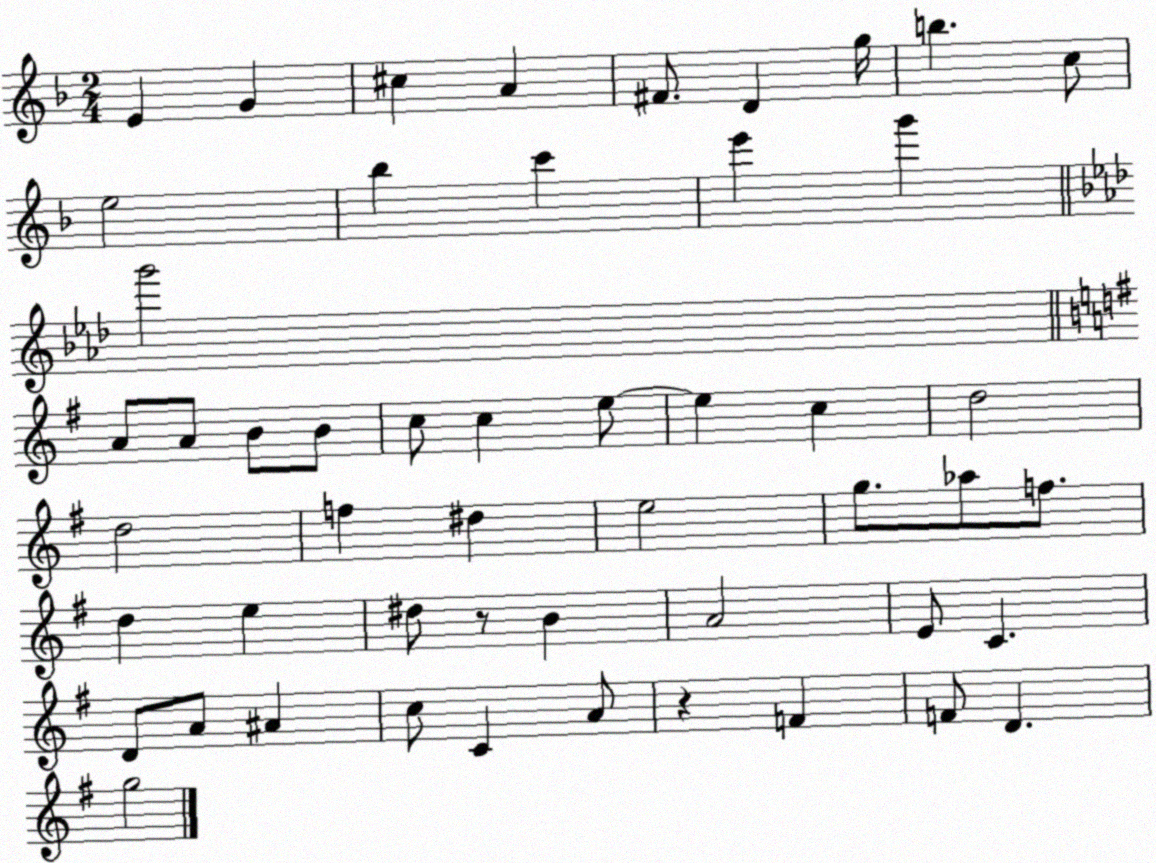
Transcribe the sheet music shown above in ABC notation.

X:1
T:
M:2/4
L:1/8
K:F
E2 G2 | ^c2 A2 | ^F3/2 D2 g/2 | =b3 c |
e4 | b2 c'2 | e'2 g'2 ||
K:Ab
g'4 ||
K:G
A A B B | c c2 e- | e2 c2 | d4 |
d4 | =f2 ^d2 | e4 | g3/2 _a =f3/2 |
d2 e2 | ^d z B2 | A4 | E C3 |
D A ^A2 | c C2 A | z2 =F2 | =F D3 |
g4 |]